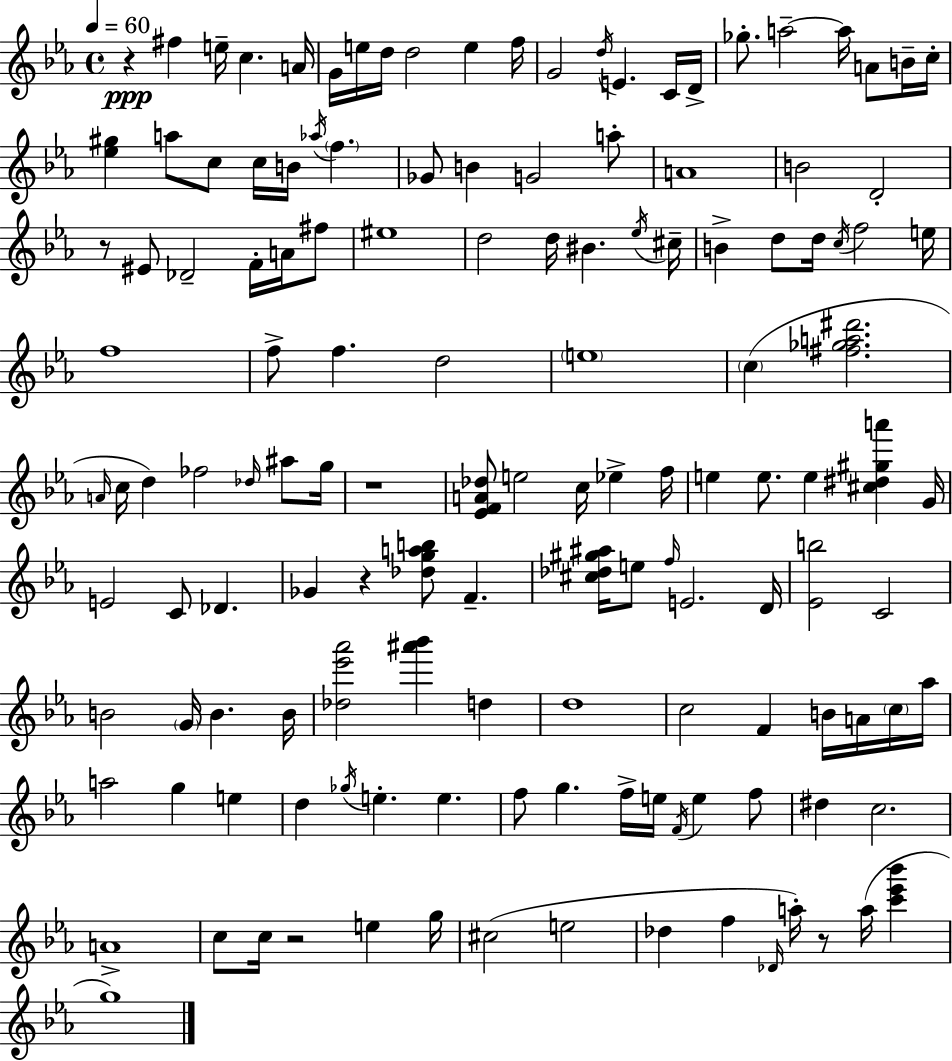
{
  \clef treble
  \time 4/4
  \defaultTimeSignature
  \key c \minor
  \tempo 4 = 60
  r4\ppp fis''4 e''16-- c''4. a'16 | g'16 e''16 d''16 d''2 e''4 f''16 | g'2 \acciaccatura { d''16 } e'4. c'16 d'16-> | ges''8.-. a''2--~ a''16 a'8 b'16-- c''16-. | \break <ees'' gis''>4 a''8 c''8 c''16 b'16 \acciaccatura { aes''16 } \parenthesize f''4. | ges'8 b'4 g'2 a''8-. | a'1 | b'2 d'2-. | \break r8 eis'8 des'2-- f'16-. a'16 fis''8 | eis''1 | d''2 d''16 bis'4. \acciaccatura { ees''16 } cis''16-- | b'4-> d''8 d''16 \acciaccatura { c''16 } f''2 e''16 | \break f''1 | f''8-> f''4. d''2 | \parenthesize e''1 | \parenthesize c''4( <fis'' ges'' a'' dis'''>2. | \break \grace { a'16 } c''16 d''4) fes''2 \grace { des''16 } ais''8 g''16 | r1 | <ees' f' a' des''>8 e''2 c''16 ees''4-> f''16 | e''4 e''8. e''4 <cis'' dis'' gis'' a'''>4 g'16 | \break e'2 c'8 des'4. | ges'4 r4 <des'' g'' a'' b''>8 f'4.-- | <cis'' des'' gis'' ais''>16 e''8 \grace { f''16 } e'2. d'16 | <ees' b''>2 c'2 | \break b'2 \parenthesize g'16 b'4. b'16 | <des'' ees''' aes'''>2 <ais''' bes'''>4 d''4 | d''1 | c''2 f'4 b'16 a'16 \parenthesize c''16 aes''16 | \break a''2 g''4 e''4 | d''4 \acciaccatura { ges''16 } e''4.-. e''4. | f''8 g''4. f''16-> e''16 \acciaccatura { f'16 } e''4 f''8 | dis''4 c''2. | \break a'1-> | c''8 c''16 r2 e''4 g''16 | cis''2( e''2 | des''4 f''4 \grace { des'16 }) a''16-. r8 a''16( <c''' ees''' bes'''>4 | \break g''1) | \bar "|."
}